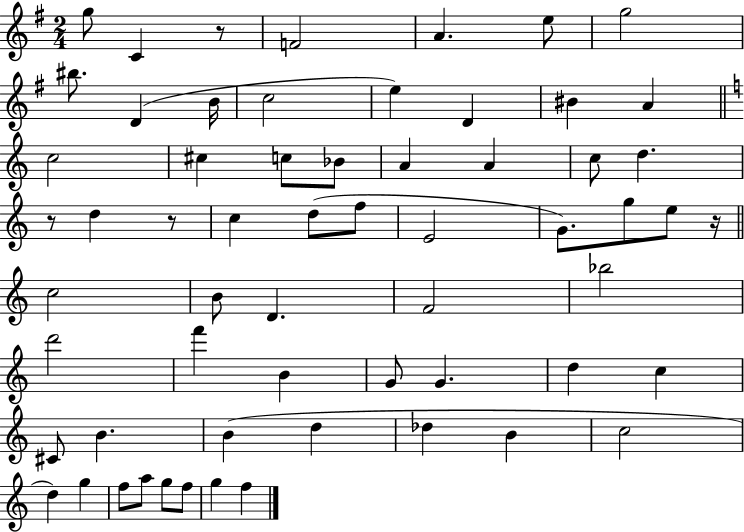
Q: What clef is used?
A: treble